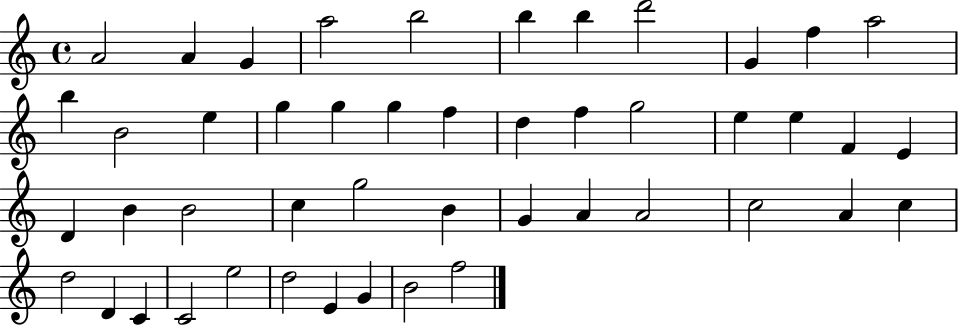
X:1
T:
M:C
L:1/8
K:C
A4 A2 G2 | a4 b4 | b2 b2 d'4 | G2 f2 a4 |
b2 B4 e2 | g2 g2 g2 f2 | d2 f2 g4 | e2 e2 F2 E2 |
D2 B2 B4 | c2 g4 B2 | G2 A2 A4 | c4 A2 c2 |
d4 D2 C2 | C4 e4 | d4 E2 G2 | B4 f4 |]